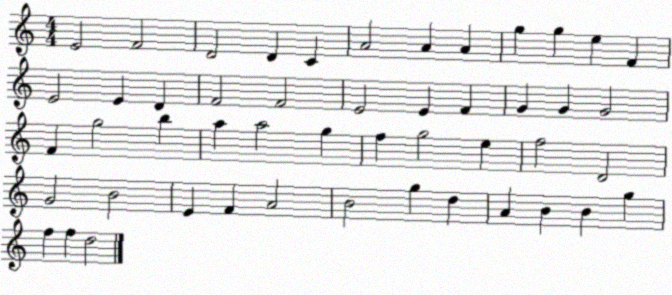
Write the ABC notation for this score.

X:1
T:
M:4/4
L:1/8
K:C
E4 F4 | D4 D2 C2 | A4 A2 A2 | g2 g2 e2 F2 |
E4 E2 D2 | F4 F4 | E4 E2 F2 | G2 G2 G4 |
F2 g4 b2 | a2 a4 g2 | f2 g4 e2 | f4 D4 |
G4 B4 | E2 F2 A4 | B4 g2 d2 | A2 B2 B2 g2 |
f2 f2 d4 |]